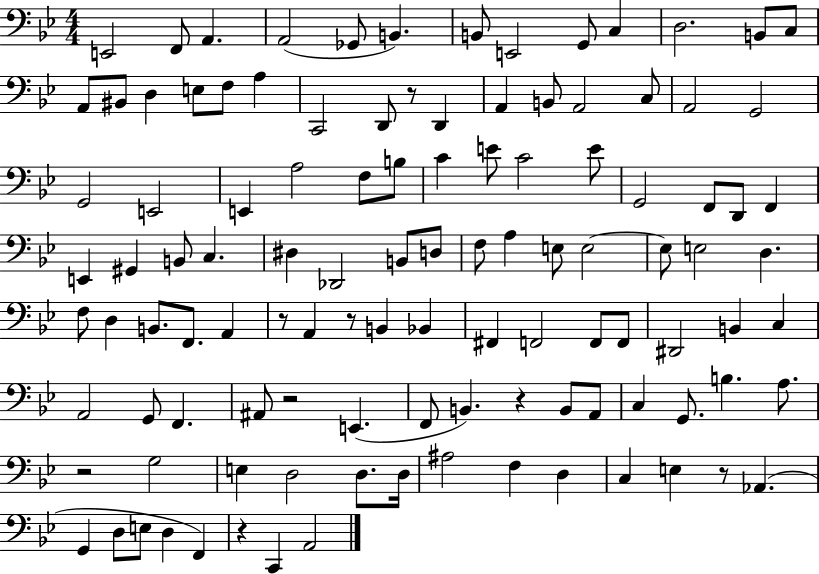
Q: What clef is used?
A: bass